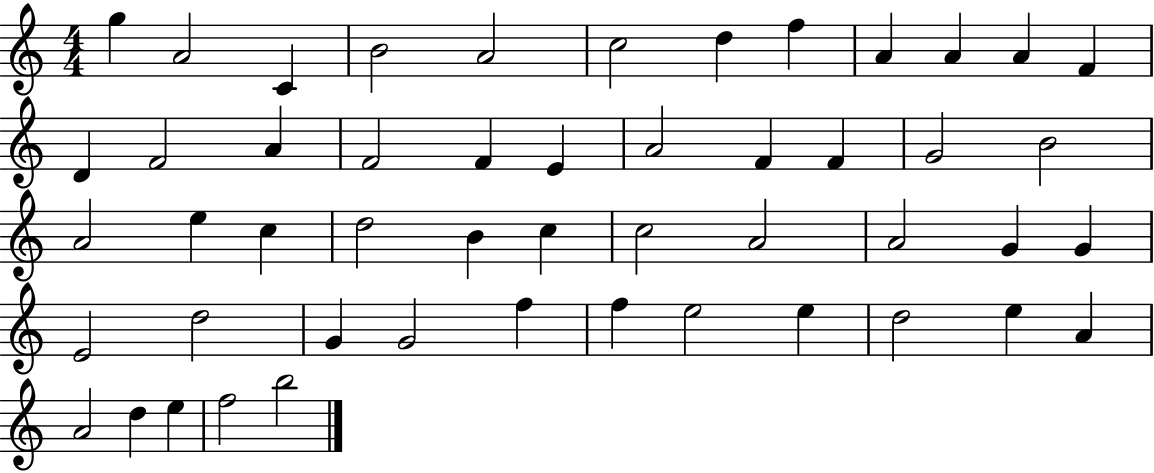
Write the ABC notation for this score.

X:1
T:
M:4/4
L:1/8
K:C
g2 A4 C2 | B4 A4 | c4 d2 f2 | A2 A2 A2 F2 |
D2 F4 A2 | F4 F2 E2 | A4 F2 F2 | G4 B4 |
A4 e2 c2 | d4 B2 c2 | c4 A4 | A4 G2 G2 |
E4 d4 | G2 G4 f2 | f2 e4 e2 | d4 e2 A2 |
A4 d2 e2 | f4 b4 |]